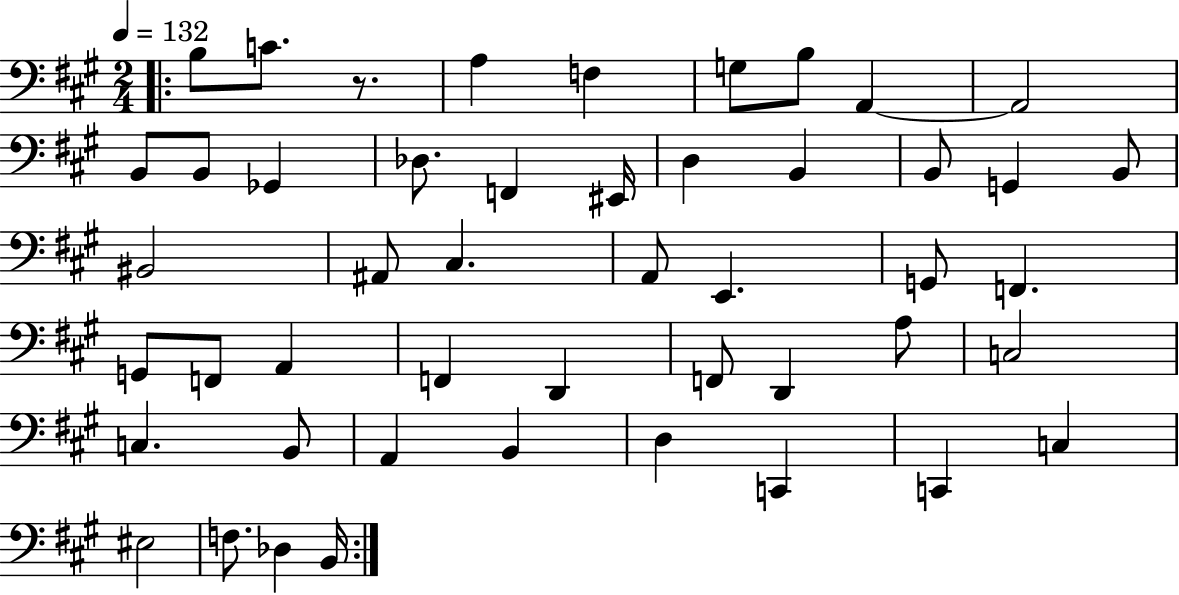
X:1
T:
M:2/4
L:1/8
Q:1/4=132
K:A clef=bass
|: B, =C3/2 z3/2 | A,2 =F,2 | =G, B, A,,2- | A,,4 |
B,, B,, _G,,2 | _D,3/2 =F,,2 ^E,,/2 | D,2 B,,2 | B,, =G,,2 B,, |
^B,,4 | ^A,, C,3 | A,, E,,3 | =G,, =F,,3 |
=G,, =F,, A,,2 | =F,,2 D,,2 | =F,, D,,2 A, | =C,4 |
=C,3 B,, | A,,2 B,,2 | D,2 =C,,2 | =C,,2 =C,2 |
^E,4 | =F,3/2 _D,2 B,,/2 :|